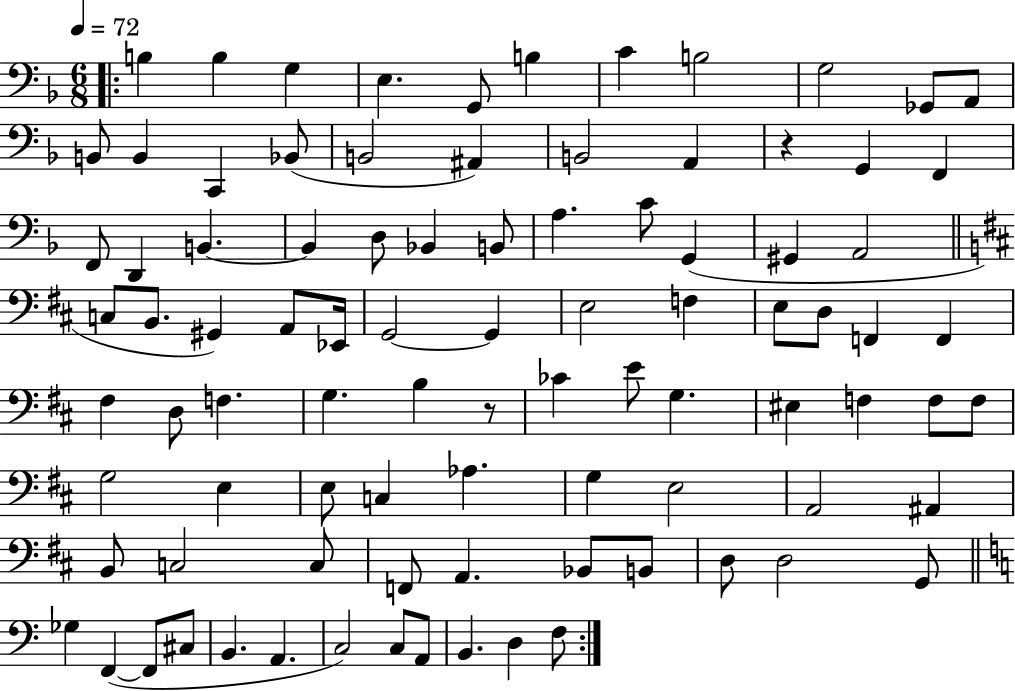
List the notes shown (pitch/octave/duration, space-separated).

B3/q B3/q G3/q E3/q. G2/e B3/q C4/q B3/h G3/h Gb2/e A2/e B2/e B2/q C2/q Bb2/e B2/h A#2/q B2/h A2/q R/q G2/q F2/q F2/e D2/q B2/q. B2/q D3/e Bb2/q B2/e A3/q. C4/e G2/q G#2/q A2/h C3/e B2/e. G#2/q A2/e Eb2/s G2/h G2/q E3/h F3/q E3/e D3/e F2/q F2/q F#3/q D3/e F3/q. G3/q. B3/q R/e Cb4/q E4/e G3/q. E#3/q F3/q F3/e F3/e G3/h E3/q E3/e C3/q Ab3/q. G3/q E3/h A2/h A#2/q B2/e C3/h C3/e F2/e A2/q. Bb2/e B2/e D3/e D3/h G2/e Gb3/q F2/q F2/e C#3/e B2/q. A2/q. C3/h C3/e A2/e B2/q. D3/q F3/e